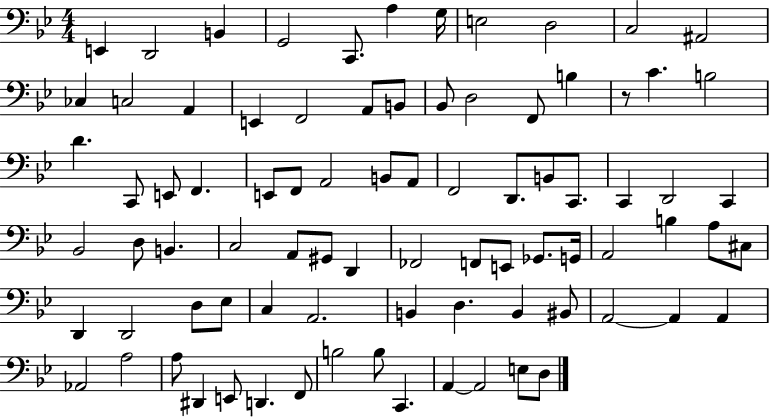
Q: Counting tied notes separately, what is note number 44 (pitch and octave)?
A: C3